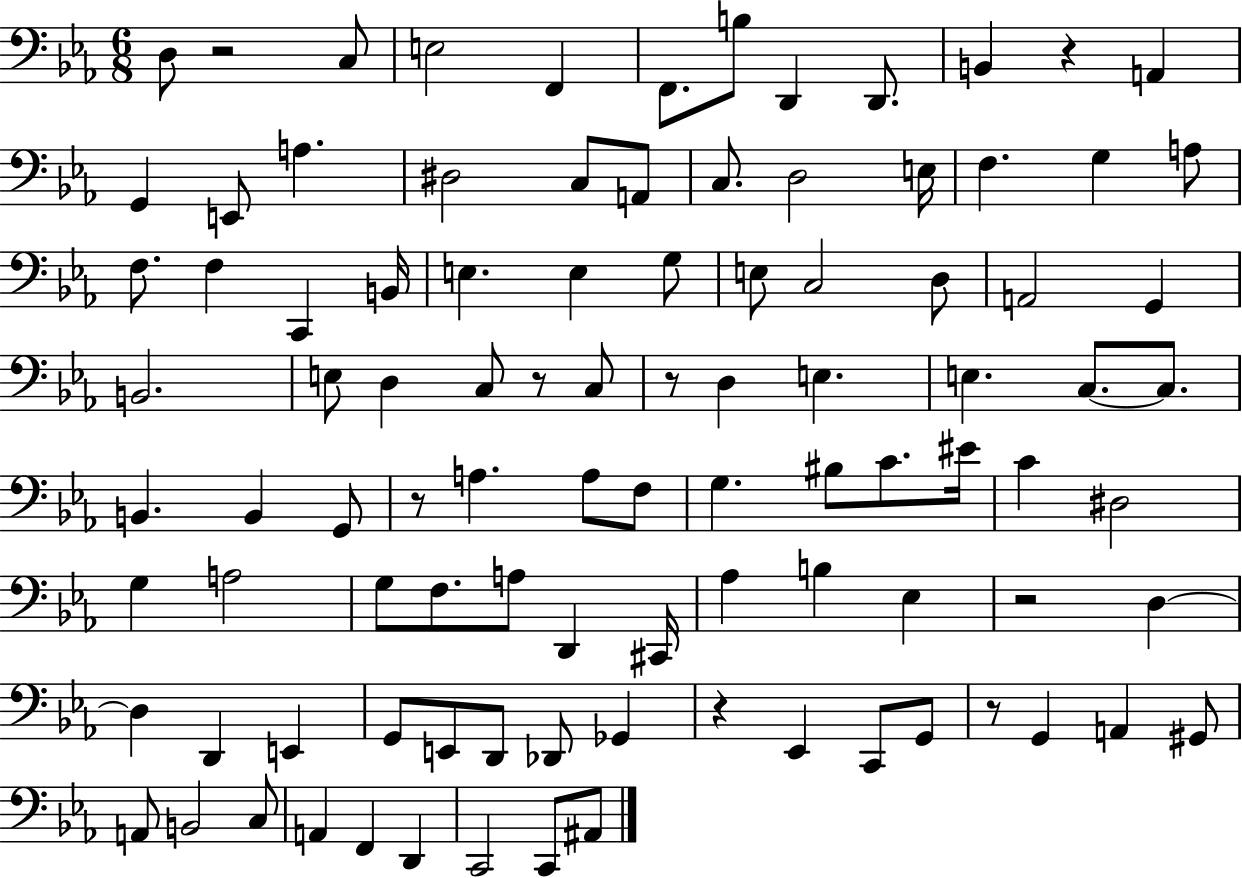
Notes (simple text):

D3/e R/h C3/e E3/h F2/q F2/e. B3/e D2/q D2/e. B2/q R/q A2/q G2/q E2/e A3/q. D#3/h C3/e A2/e C3/e. D3/h E3/s F3/q. G3/q A3/e F3/e. F3/q C2/q B2/s E3/q. E3/q G3/e E3/e C3/h D3/e A2/h G2/q B2/h. E3/e D3/q C3/e R/e C3/e R/e D3/q E3/q. E3/q. C3/e. C3/e. B2/q. B2/q G2/e R/e A3/q. A3/e F3/e G3/q. B#3/e C4/e. E#4/s C4/q D#3/h G3/q A3/h G3/e F3/e. A3/e D2/q C#2/s Ab3/q B3/q Eb3/q R/h D3/q D3/q D2/q E2/q G2/e E2/e D2/e Db2/e Gb2/q R/q Eb2/q C2/e G2/e R/e G2/q A2/q G#2/e A2/e B2/h C3/e A2/q F2/q D2/q C2/h C2/e A#2/e